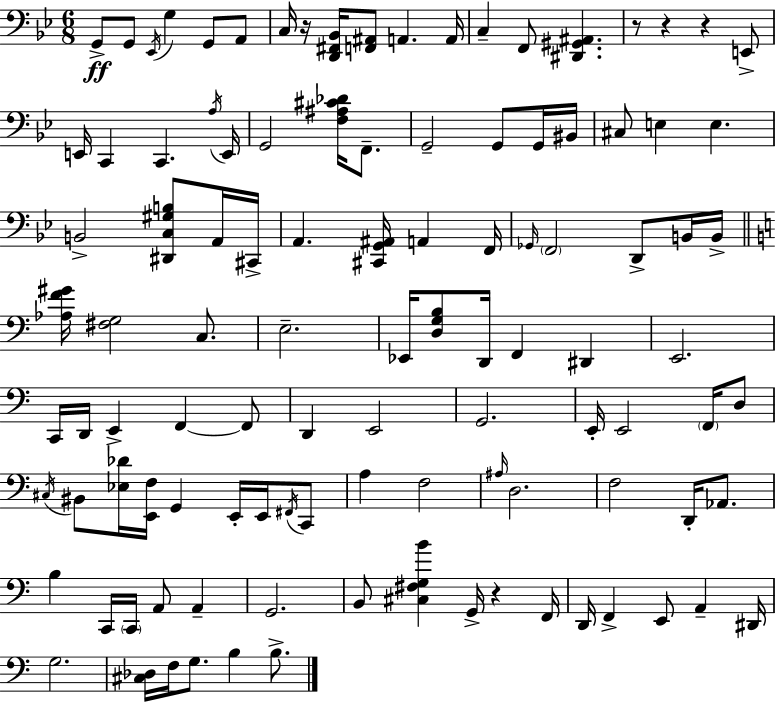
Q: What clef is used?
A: bass